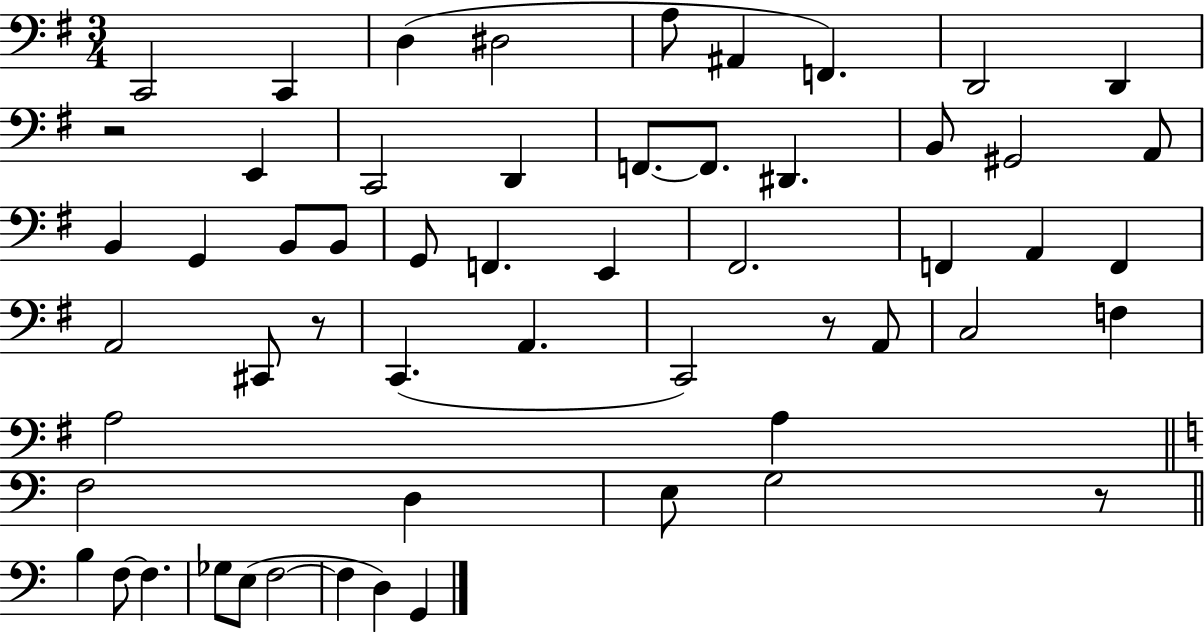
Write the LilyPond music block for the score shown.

{
  \clef bass
  \numericTimeSignature
  \time 3/4
  \key g \major
  c,2 c,4 | d4( dis2 | a8 ais,4 f,4.) | d,2 d,4 | \break r2 e,4 | c,2 d,4 | f,8.~ f,8. dis,4. | b,8 gis,2 a,8 | \break b,4 g,4 b,8 b,8 | g,8 f,4. e,4 | fis,2. | f,4 a,4 f,4 | \break a,2 cis,8 r8 | c,4.( a,4. | c,2) r8 a,8 | c2 f4 | \break a2 a4 | \bar "||" \break \key a \minor f2 d4 | e8 g2 r8 | \bar "||" \break \key a \minor b4 f8~ f4. | ges8 e8( f2~ | f4 d4) g,4 | \bar "|."
}